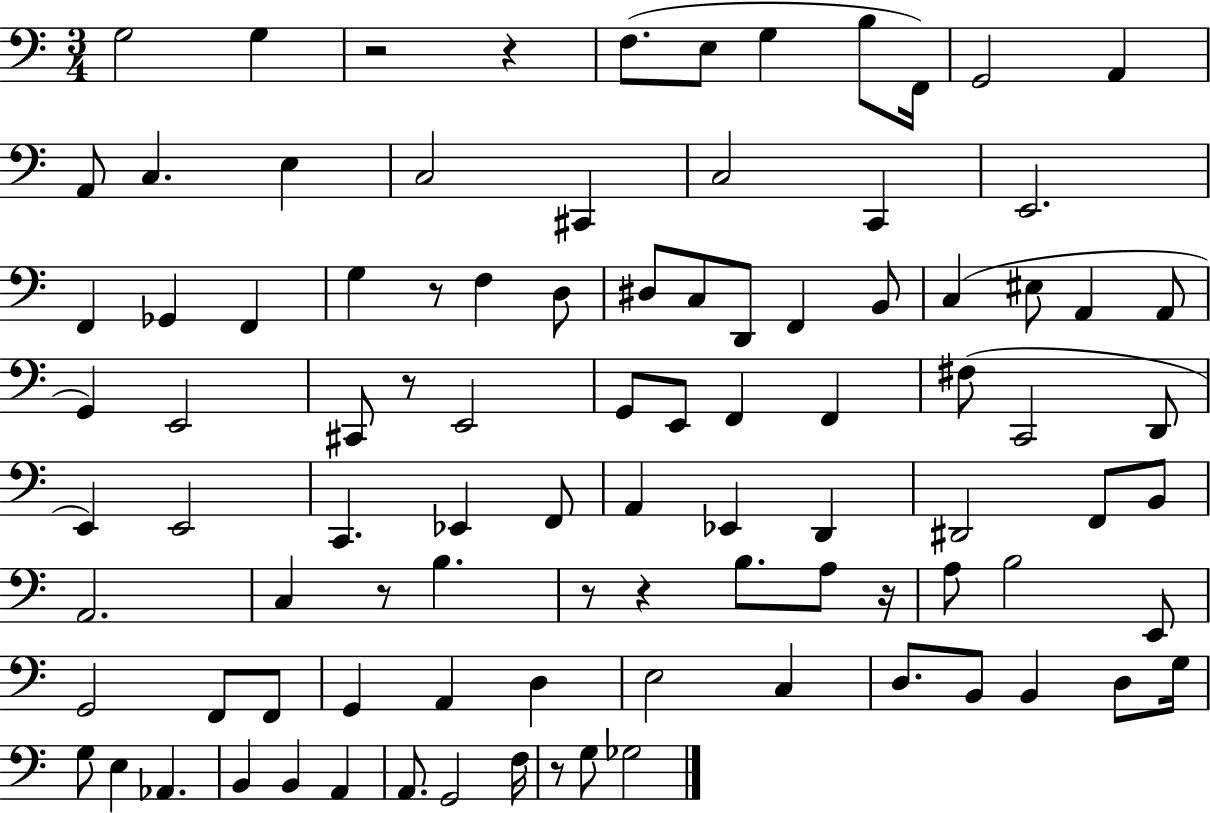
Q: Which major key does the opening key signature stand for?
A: C major